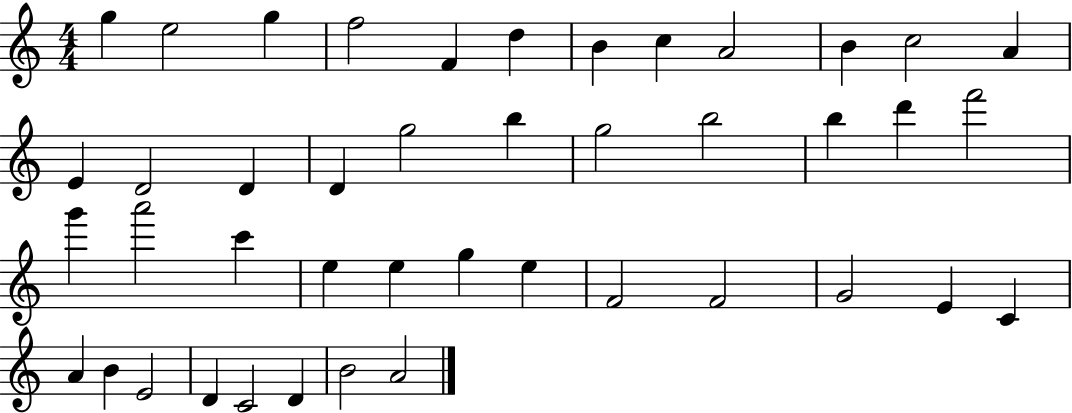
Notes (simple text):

G5/q E5/h G5/q F5/h F4/q D5/q B4/q C5/q A4/h B4/q C5/h A4/q E4/q D4/h D4/q D4/q G5/h B5/q G5/h B5/h B5/q D6/q F6/h G6/q A6/h C6/q E5/q E5/q G5/q E5/q F4/h F4/h G4/h E4/q C4/q A4/q B4/q E4/h D4/q C4/h D4/q B4/h A4/h